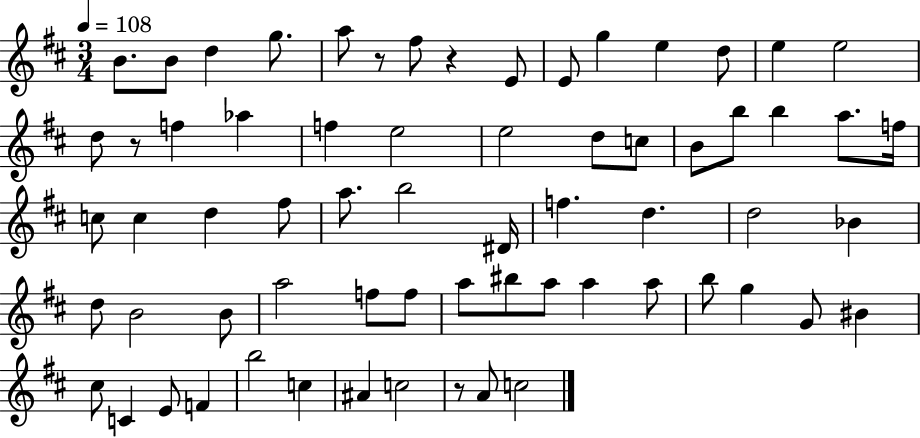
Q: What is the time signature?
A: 3/4